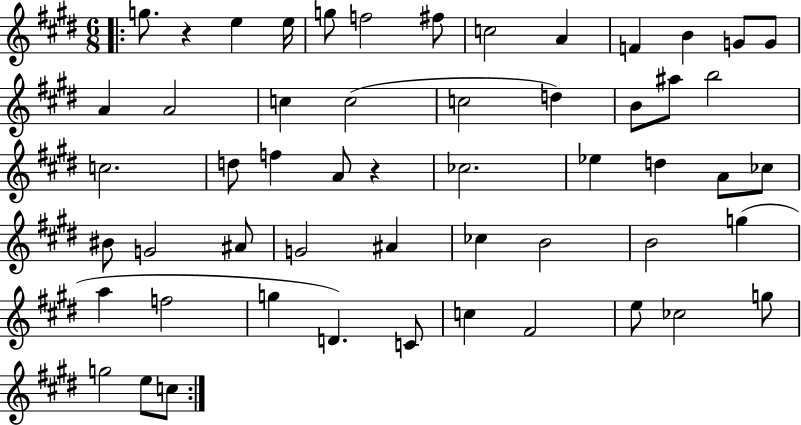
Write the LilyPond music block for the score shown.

{
  \clef treble
  \numericTimeSignature
  \time 6/8
  \key e \major
  \repeat volta 2 { \bar ".|:" g''8. r4 e''4 e''16 | g''8 f''2 fis''8 | c''2 a'4 | f'4 b'4 g'8 g'8 | \break a'4 a'2 | c''4 c''2( | c''2 d''4) | b'8 ais''8 b''2 | \break c''2. | d''8 f''4 a'8 r4 | ces''2. | ees''4 d''4 a'8 ces''8 | \break bis'8 g'2 ais'8 | g'2 ais'4 | ces''4 b'2 | b'2 g''4( | \break a''4 f''2 | g''4 d'4.) c'8 | c''4 fis'2 | e''8 ces''2 g''8 | \break g''2 e''8 c''8 | }
}